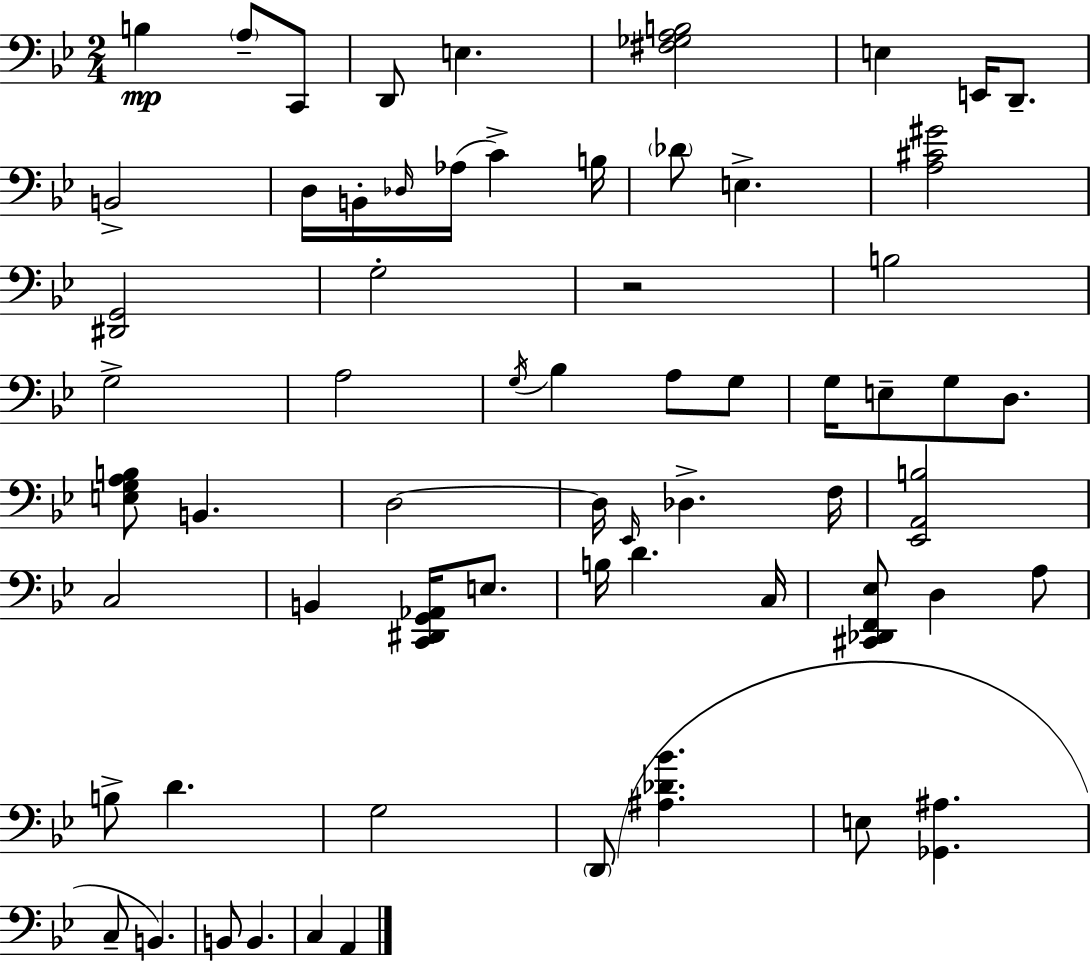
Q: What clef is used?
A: bass